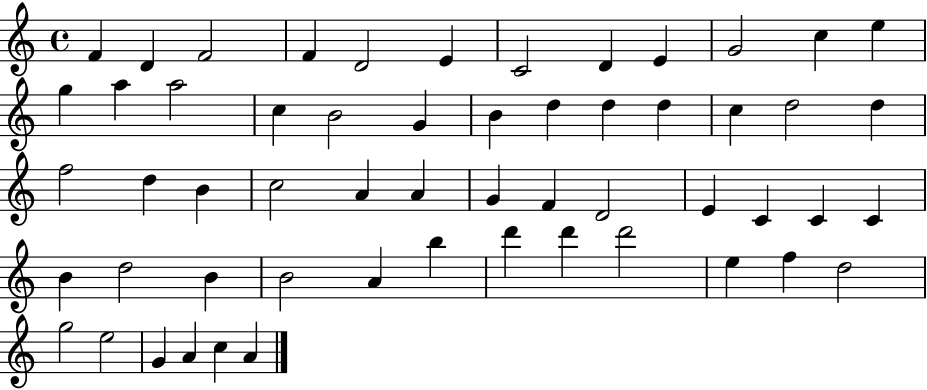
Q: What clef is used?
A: treble